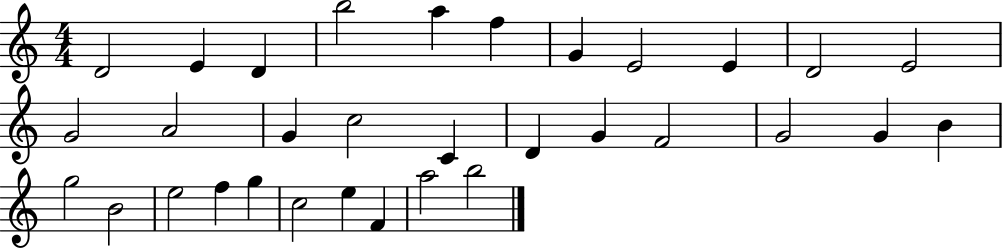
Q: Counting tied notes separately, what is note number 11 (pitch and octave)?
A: E4